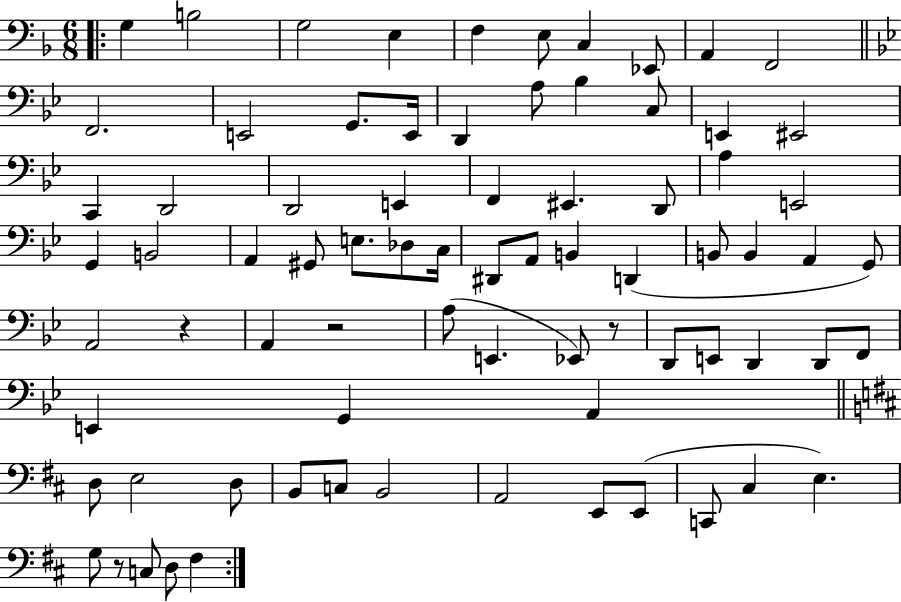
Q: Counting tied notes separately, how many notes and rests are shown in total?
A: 77